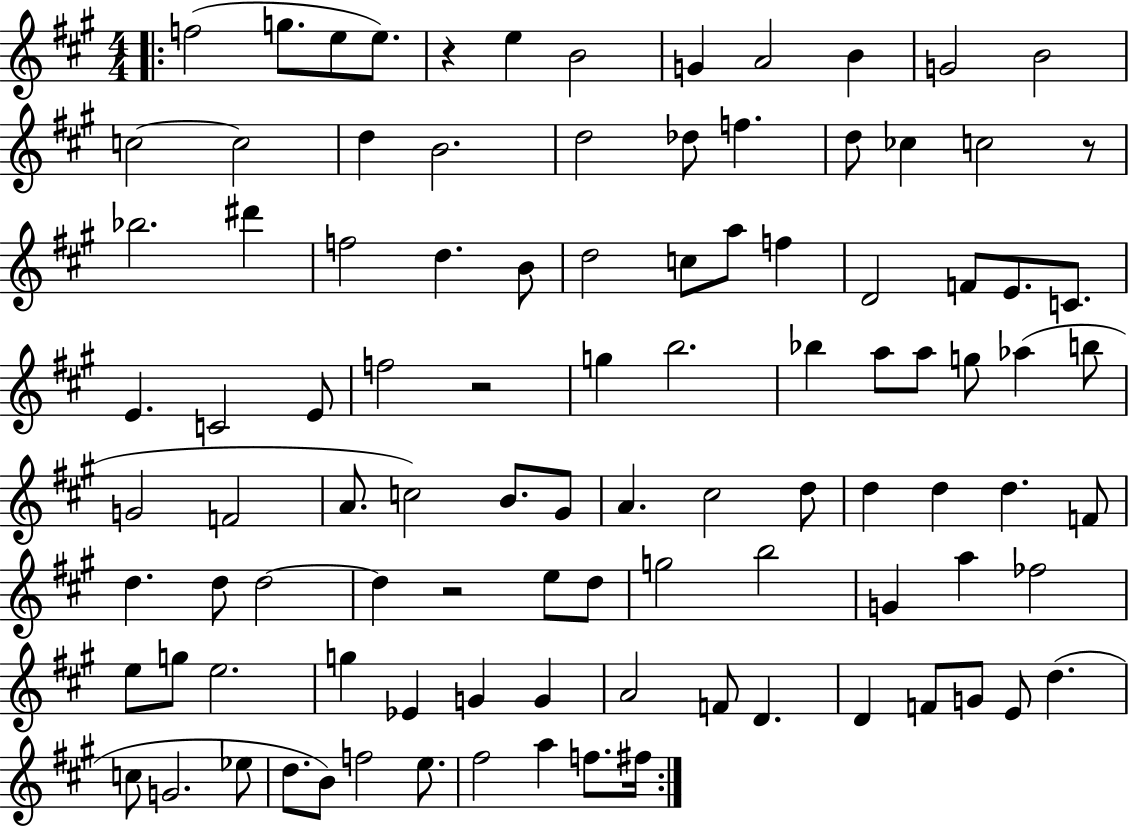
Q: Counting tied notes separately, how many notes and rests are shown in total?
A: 100